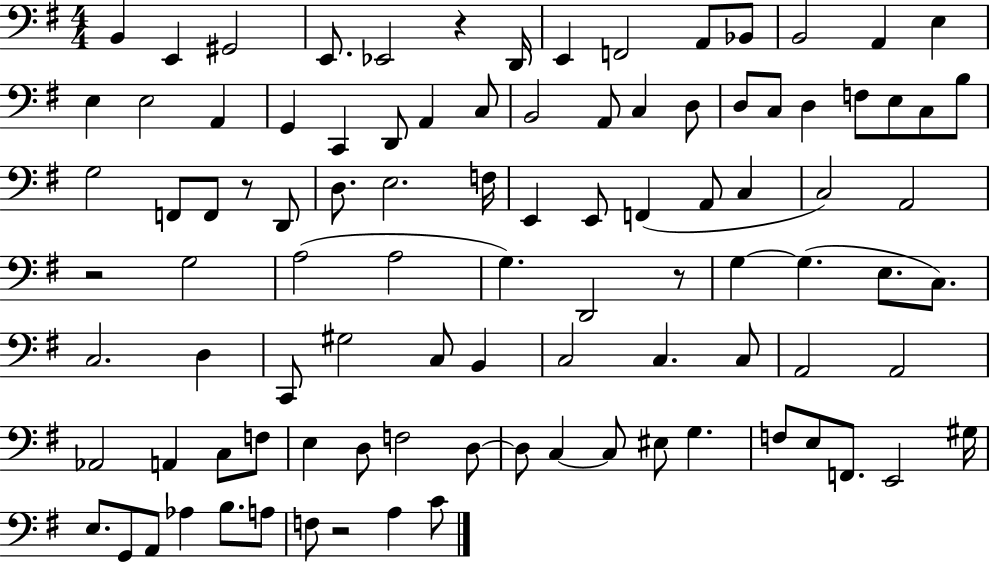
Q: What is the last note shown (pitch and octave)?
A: C4